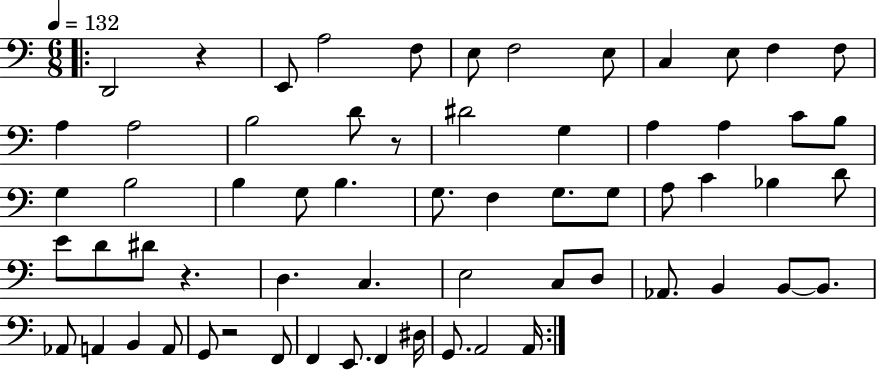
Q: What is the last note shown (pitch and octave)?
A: A2